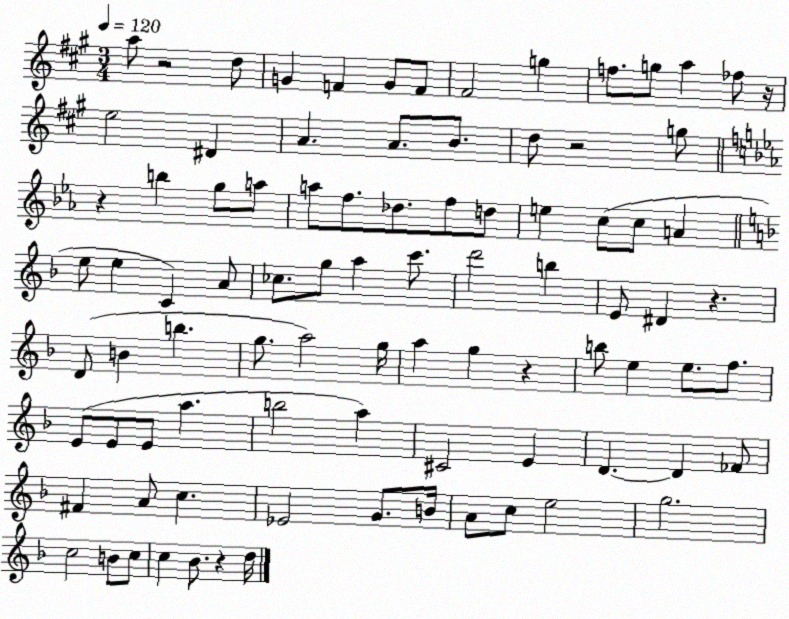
X:1
T:
M:3/4
L:1/8
Q:1/4=120
K:A
a z4 d | =G2 =F2 =G =F | F4 =g2 | =f3/2 =g a2 _f z/2 |
e4 ^D2 | A3 A3/2 B3/2 | d z4 =g ||
K:Cm
z2 =b2 g =a | =a f3/2 _d3/2 f =d | =e2 (c c =A2 ||
K:Dm
e e2 C2) A | _c3/2 g a2 =c'3/2 | d'4 =b2 | E ^D2 z3 |
(D =B2 =b3 | g3/2 a4) g/2 | a2 g2 z2 | =b e2 e3/2 f3/2 |
(E E E a3 | =b4 a2) | ^C4 E2 | D3- D2 _F |
^F2 A c3 | _E4 G3/2 =B/2 | A c e4 | g6 |
c4 =B c | c2 B3/2 z2 d/2 |]